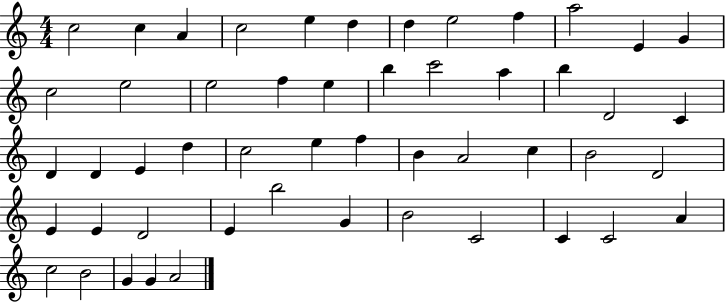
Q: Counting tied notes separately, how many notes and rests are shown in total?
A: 51